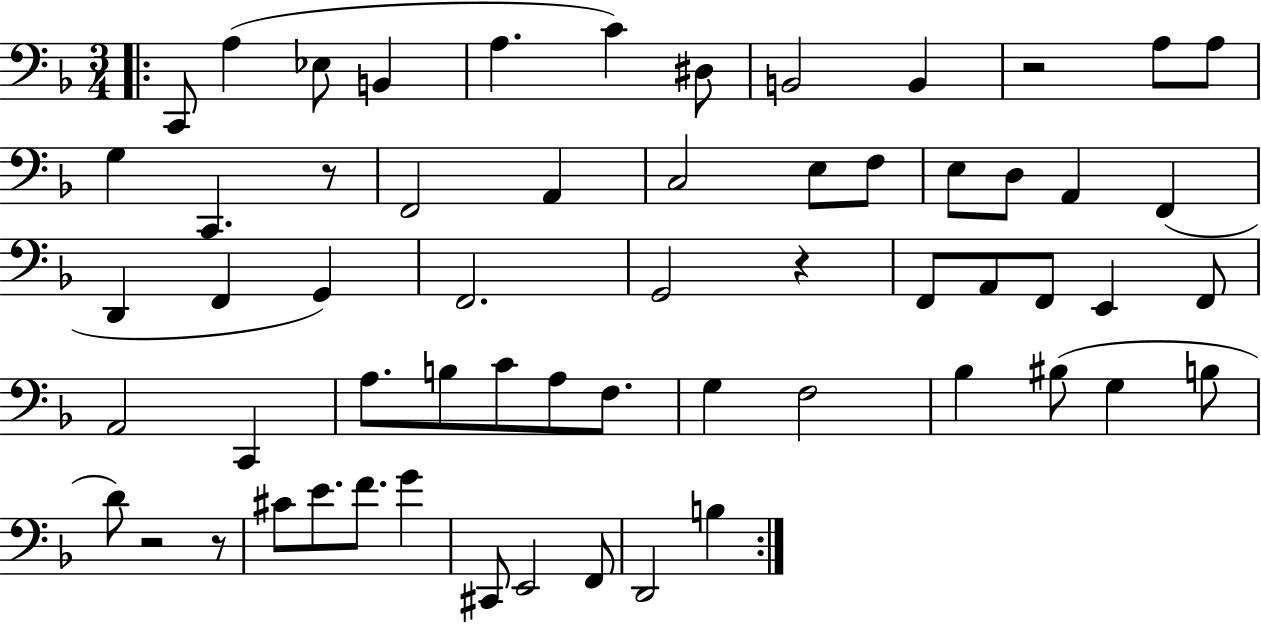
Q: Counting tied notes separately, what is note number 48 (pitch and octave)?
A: E4